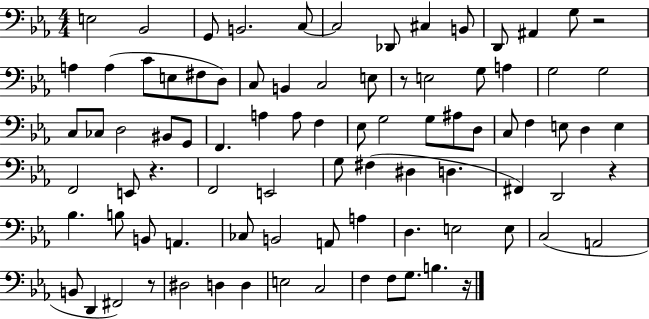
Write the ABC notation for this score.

X:1
T:
M:4/4
L:1/8
K:Eb clef=bass
=E,4 B,,4 | G,, =B,,6 C,- | C,4 _D,, ^C,2 =B,, | D,, ^A,,2 G, z4 |
=A,2 (=A,2 C =E, ^F, D,) | C, =B,,2 C,4 =E, | z =E,4 G, =A,2 | G,4 G,4 |
C, _C, D,4 ^B,, G,, | F,,3 =A,2 =A, F,2 | E, G,4 G, ^A, D, | C, F,2 =E, D,2 =E,2 |
F,,4 =E,, z3 | F,,4 =E,,4 | G, (^F,2 ^D,2 =D,3 | ^F,,2) D,,4 z2 |
B,3 =B, =B,, =A,,3 | _C, =B,,4 =A,, =A,2 | D,3 =E,4 =E, | (C,4 =A,,4 |
=B,, D,,2 ^F,,4) z | ^D,4 =D,2 =D,2 | =E,4 C,4 | F,2 F, G,3/2 =B,3 z/2 |]